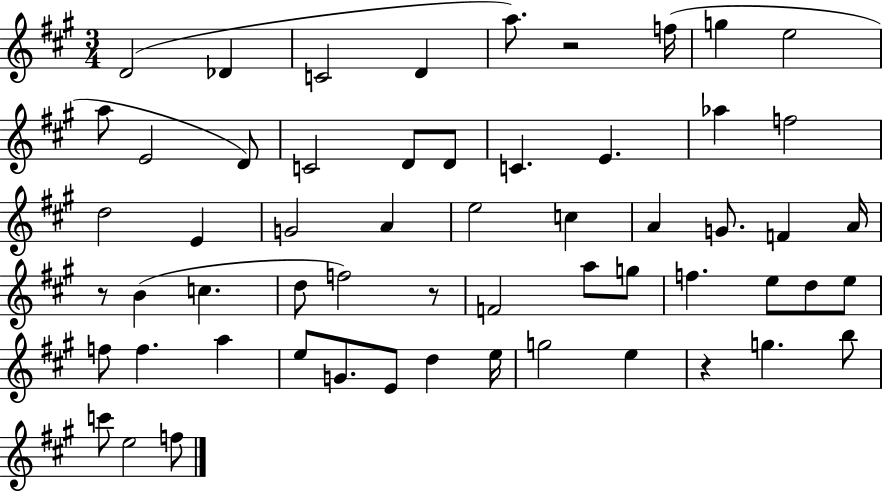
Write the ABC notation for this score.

X:1
T:
M:3/4
L:1/8
K:A
(D4 _D2 | =C4 D2 | a3/2) z4 (=f/2 | =g2 e4 |
a E4 D) | =C4 D D | =C3 E3 | _a2 =f4 |
d4 E2 | =G4 A2 | e4 =c2 | A2 =G3/2 =F2 A/2 |
z (B2 =c3 | d =f4) z | =F4 a =g | =f3 e d e |
=f =f3 a2 | e =G3/2 E d2 e/2 | =g4 e2 | z2 =g3 b |
=c' e4 =f |]